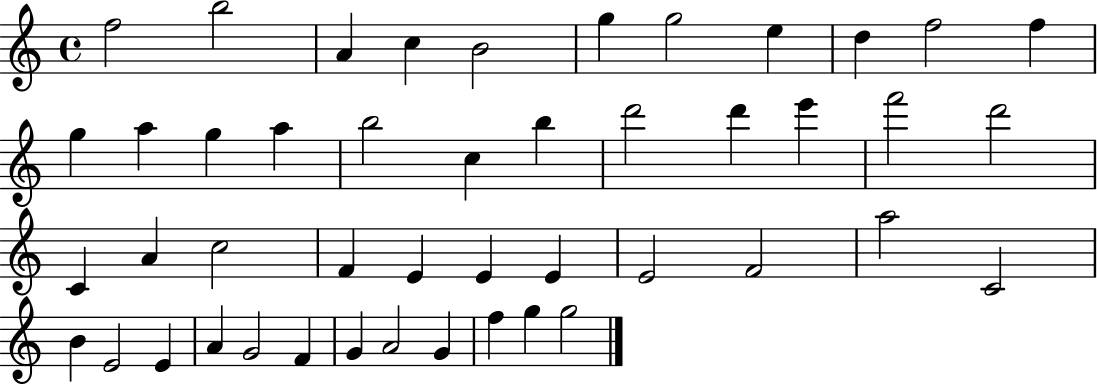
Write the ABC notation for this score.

X:1
T:
M:C
L:1/8
K:C
f4 b4 | A2 c2 B4 | g2 g4 e2 | d2 f4 f2 |
g2 a2 g2 a2 | b4 c2 b2 | d'4 d'2 e'2 | f'4 d'4 |
C2 A2 c4 | F2 E2 E2 E2 | E4 F4 | a4 C4 |
B2 E4 E2 | A2 G4 F2 | G2 A4 G2 | f2 g2 g4 |]